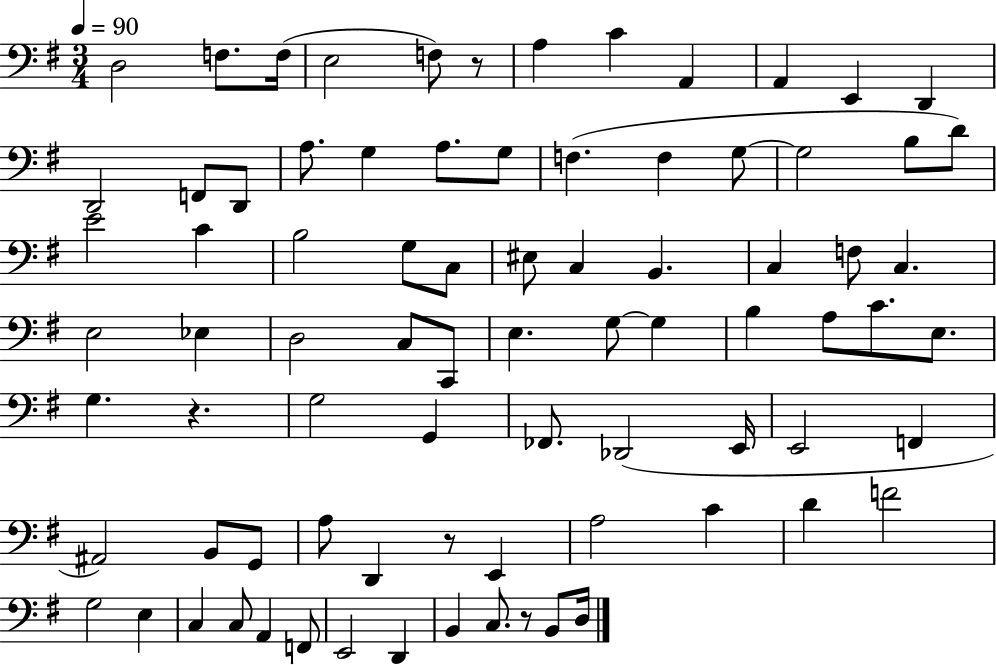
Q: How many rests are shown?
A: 4